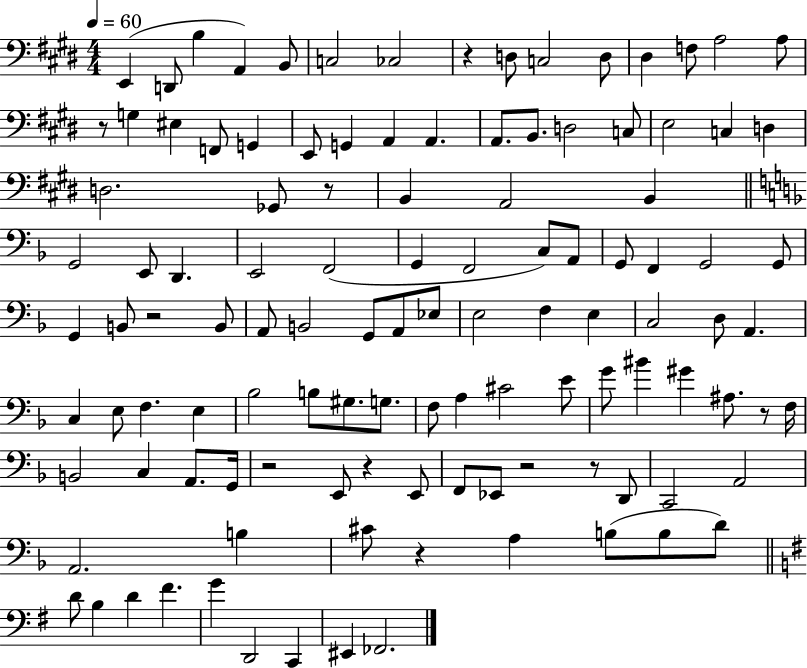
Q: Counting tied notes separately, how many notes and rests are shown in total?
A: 115